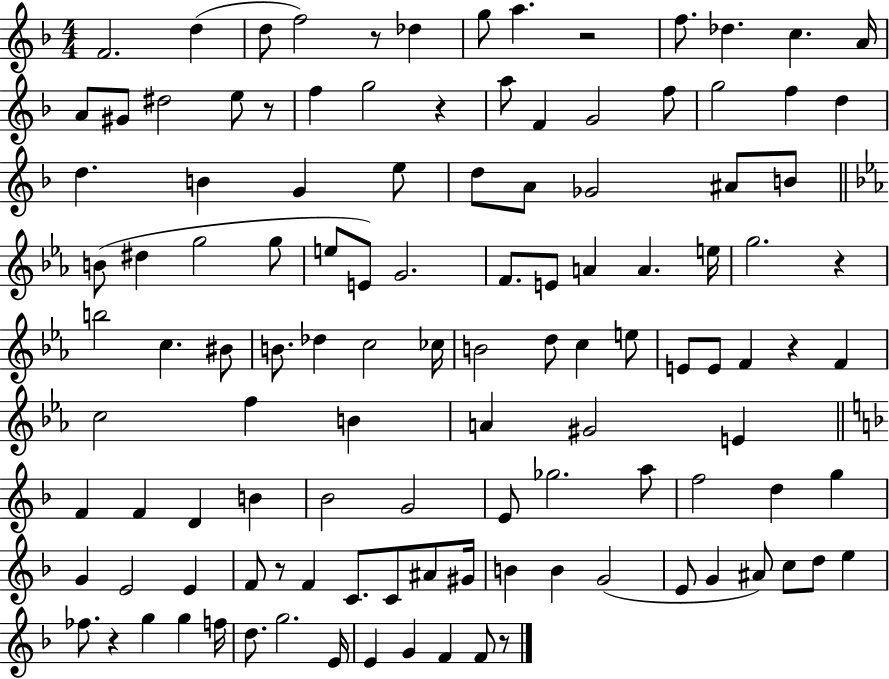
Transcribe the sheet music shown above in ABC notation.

X:1
T:
M:4/4
L:1/8
K:F
F6 (d2 | d f4) z _d2 | g a3 z4 | f3/2 _d3 c3 A/2 |
A ^G ^d4 e z | f2 g4 z2 | a F2 G4 f | g4 f2 d2 |
d3 =B2 G2 e | d A _G4 ^A =B ||
K:Eb
(=B ^d2 g4 g | =e =E) G6 | F3/2 =E =A2 =A3 =e/2 | g6 z2 |
=b4 c3 ^B | =B3/2 _d2 c4 _c/2 | =B4 d c2 =e | =E =E F2 z2 F2 |
c4 f2 =B2 | =A2 ^G4 =E2 ||
K:Dm
F2 F2 D2 =B2 | B4 G4 | E _g6 a | f4 d2 g2 |
G2 E4 E2 | F z F2 C3/2 C ^A ^G/2 | =B2 =B2 (G4 | E G2 ^A) c d e2 |
_f3/2 z2 g2 g2 =f/2 | d3/2 g6 E/2 | E2 G2 F2 F z |]